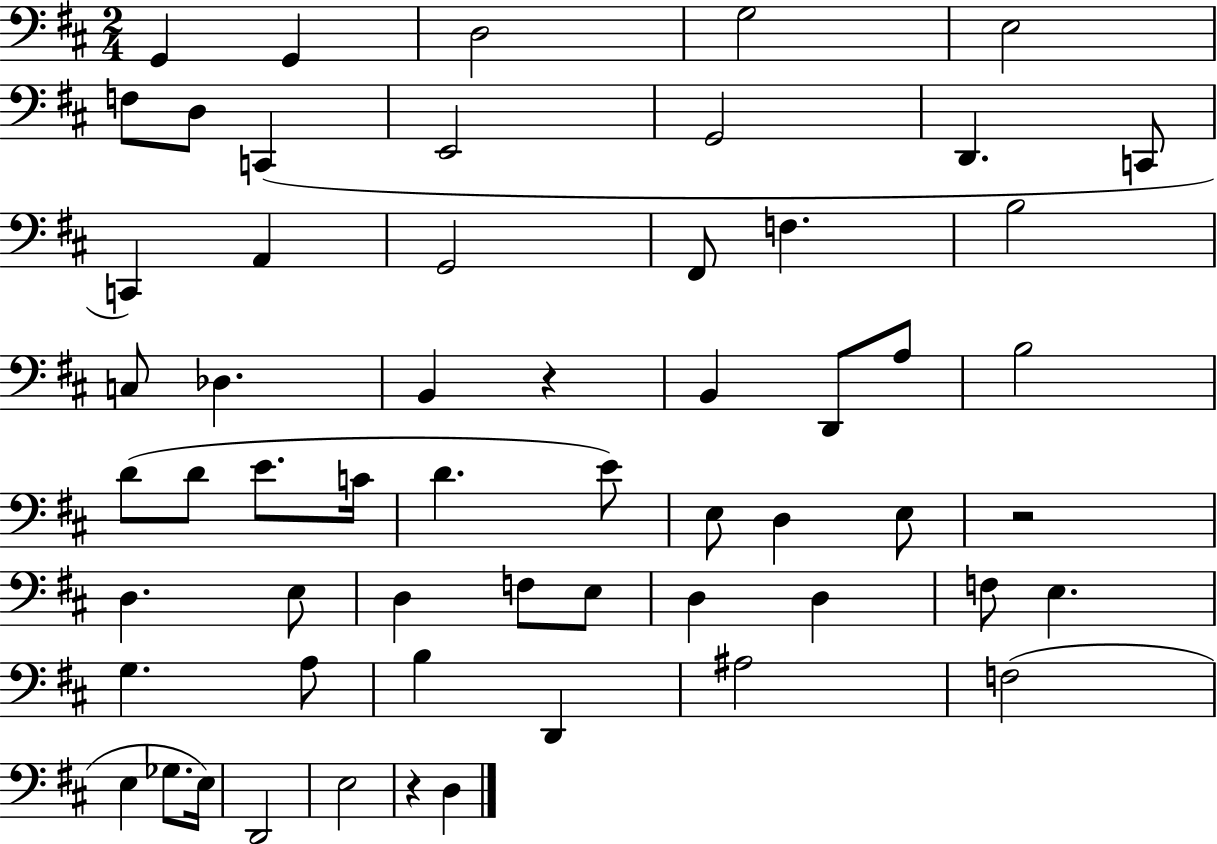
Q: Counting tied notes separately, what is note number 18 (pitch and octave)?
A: B3